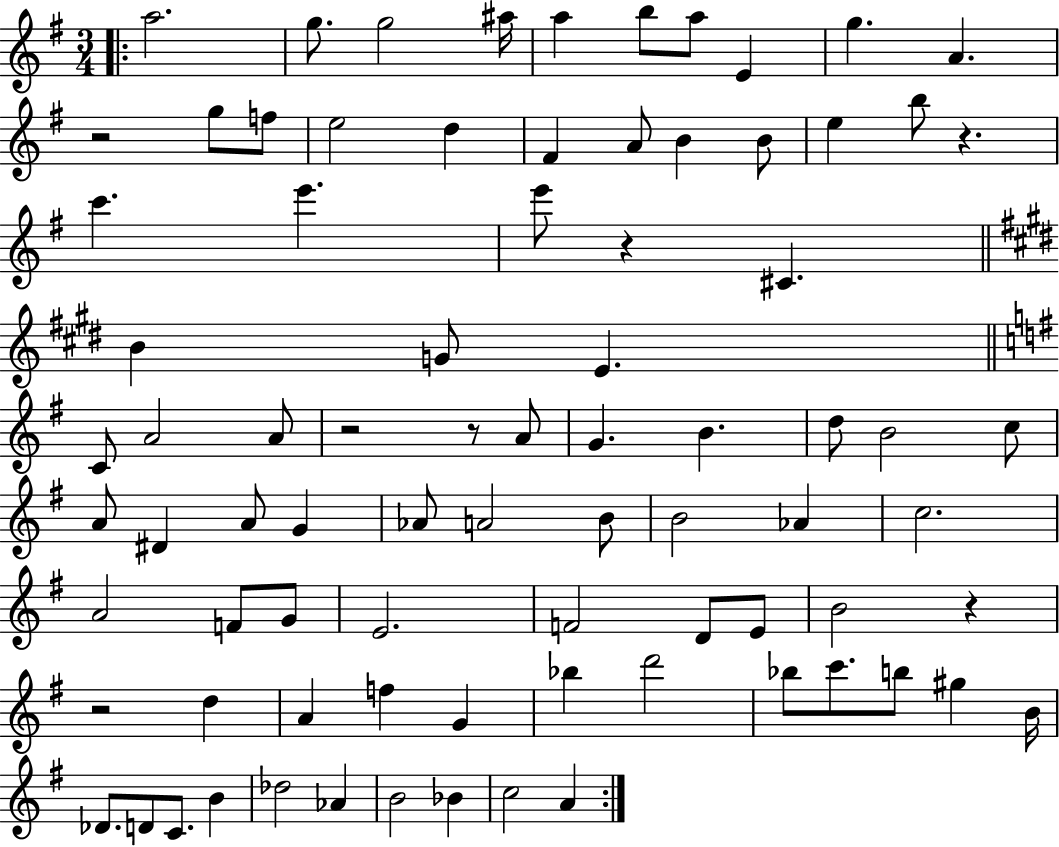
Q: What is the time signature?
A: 3/4